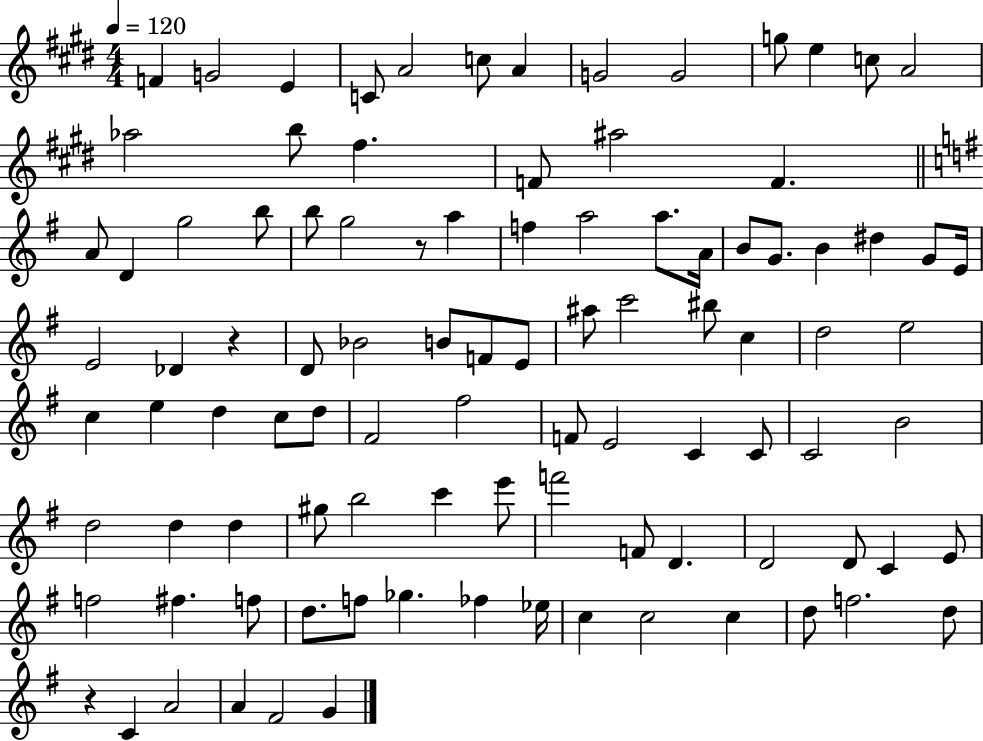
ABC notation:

X:1
T:
M:4/4
L:1/8
Q:1/4=120
K:E
=F2 =G4 E2 | =C A4 =c A2 | =G4 =G4 | =g e2 =c A4 |
_a4 b f3 | =F ^a4 =F3 ||
K:Em
A D2 g4 b | b g4 z a2 | =f2 a4 a3/2 A/2 | B G3/2 B2 ^d2 G E/2 |
E4 _D2 z2 | D _B4 =B =F E | ^a c'4 ^b c2 | d4 e4 |
c2 e2 d2 c d | F4 f4 | =F E4 C2 C | C4 B4 |
d4 d2 d2 | ^g b4 c'2 e' | =f'4 =F D3 | D4 D C2 E |
=f4 ^f3 =f | d3/2 =f _g3 _f2 _e/2 | c2 c4 c2 | d =f6 d |
z2 C2 A4 | A2 F4 G2 |]